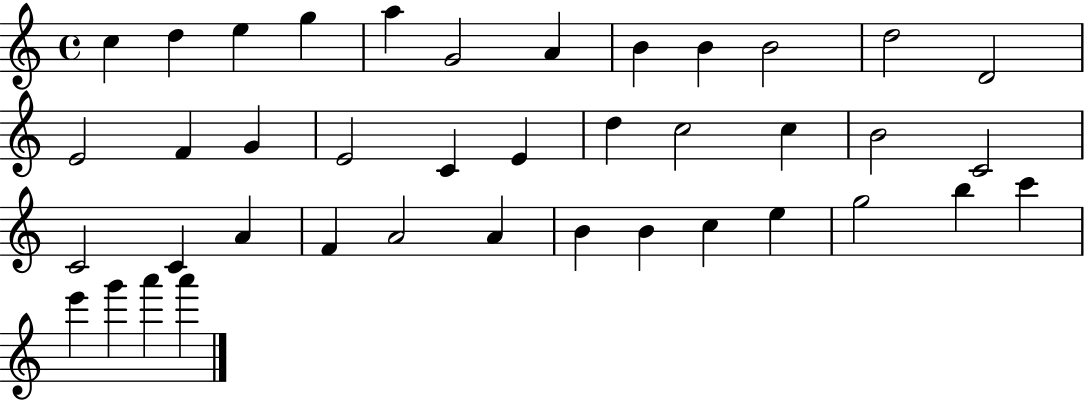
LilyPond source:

{
  \clef treble
  \time 4/4
  \defaultTimeSignature
  \key c \major
  c''4 d''4 e''4 g''4 | a''4 g'2 a'4 | b'4 b'4 b'2 | d''2 d'2 | \break e'2 f'4 g'4 | e'2 c'4 e'4 | d''4 c''2 c''4 | b'2 c'2 | \break c'2 c'4 a'4 | f'4 a'2 a'4 | b'4 b'4 c''4 e''4 | g''2 b''4 c'''4 | \break e'''4 g'''4 a'''4 a'''4 | \bar "|."
}